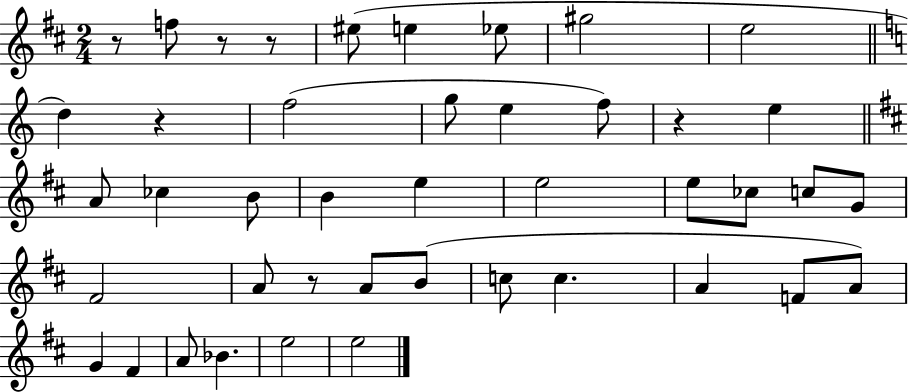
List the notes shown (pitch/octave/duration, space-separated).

R/e F5/e R/e R/e E#5/e E5/q Eb5/e G#5/h E5/h D5/q R/q F5/h G5/e E5/q F5/e R/q E5/q A4/e Cb5/q B4/e B4/q E5/q E5/h E5/e Cb5/e C5/e G4/e F#4/h A4/e R/e A4/e B4/e C5/e C5/q. A4/q F4/e A4/e G4/q F#4/q A4/e Bb4/q. E5/h E5/h